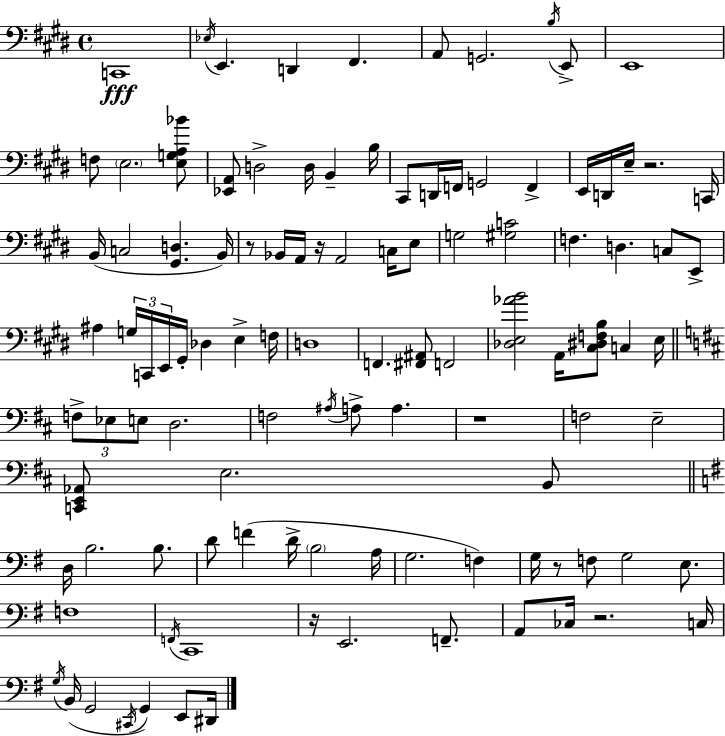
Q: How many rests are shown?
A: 7